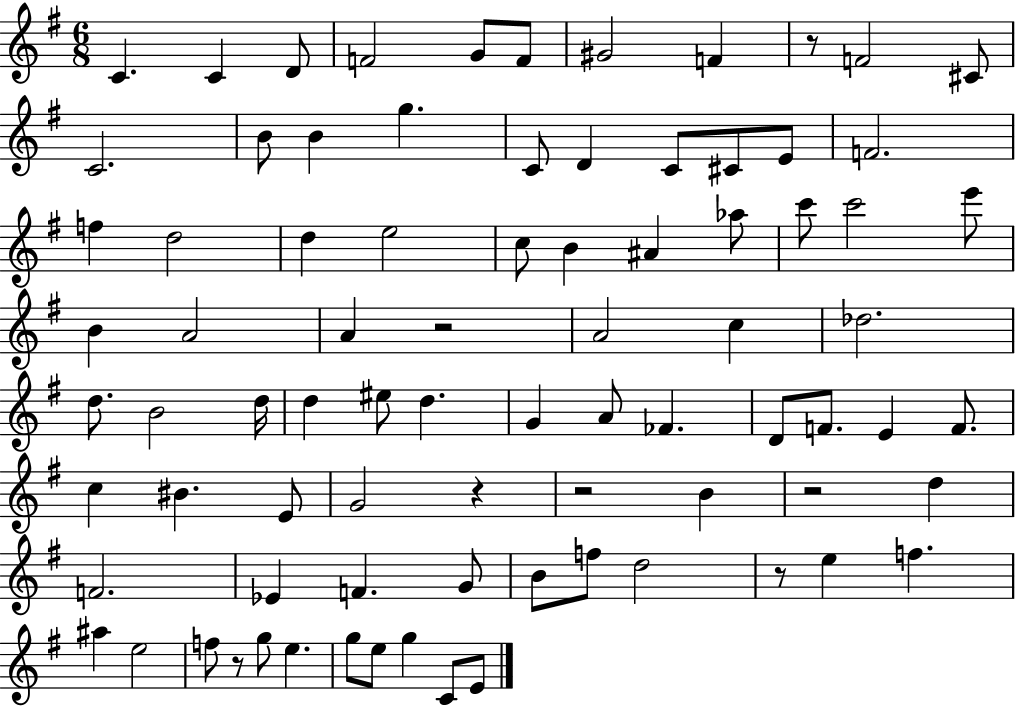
{
  \clef treble
  \numericTimeSignature
  \time 6/8
  \key g \major
  c'4. c'4 d'8 | f'2 g'8 f'8 | gis'2 f'4 | r8 f'2 cis'8 | \break c'2. | b'8 b'4 g''4. | c'8 d'4 c'8 cis'8 e'8 | f'2. | \break f''4 d''2 | d''4 e''2 | c''8 b'4 ais'4 aes''8 | c'''8 c'''2 e'''8 | \break b'4 a'2 | a'4 r2 | a'2 c''4 | des''2. | \break d''8. b'2 d''16 | d''4 eis''8 d''4. | g'4 a'8 fes'4. | d'8 f'8. e'4 f'8. | \break c''4 bis'4. e'8 | g'2 r4 | r2 b'4 | r2 d''4 | \break f'2. | ees'4 f'4. g'8 | b'8 f''8 d''2 | r8 e''4 f''4. | \break ais''4 e''2 | f''8 r8 g''8 e''4. | g''8 e''8 g''4 c'8 e'8 | \bar "|."
}